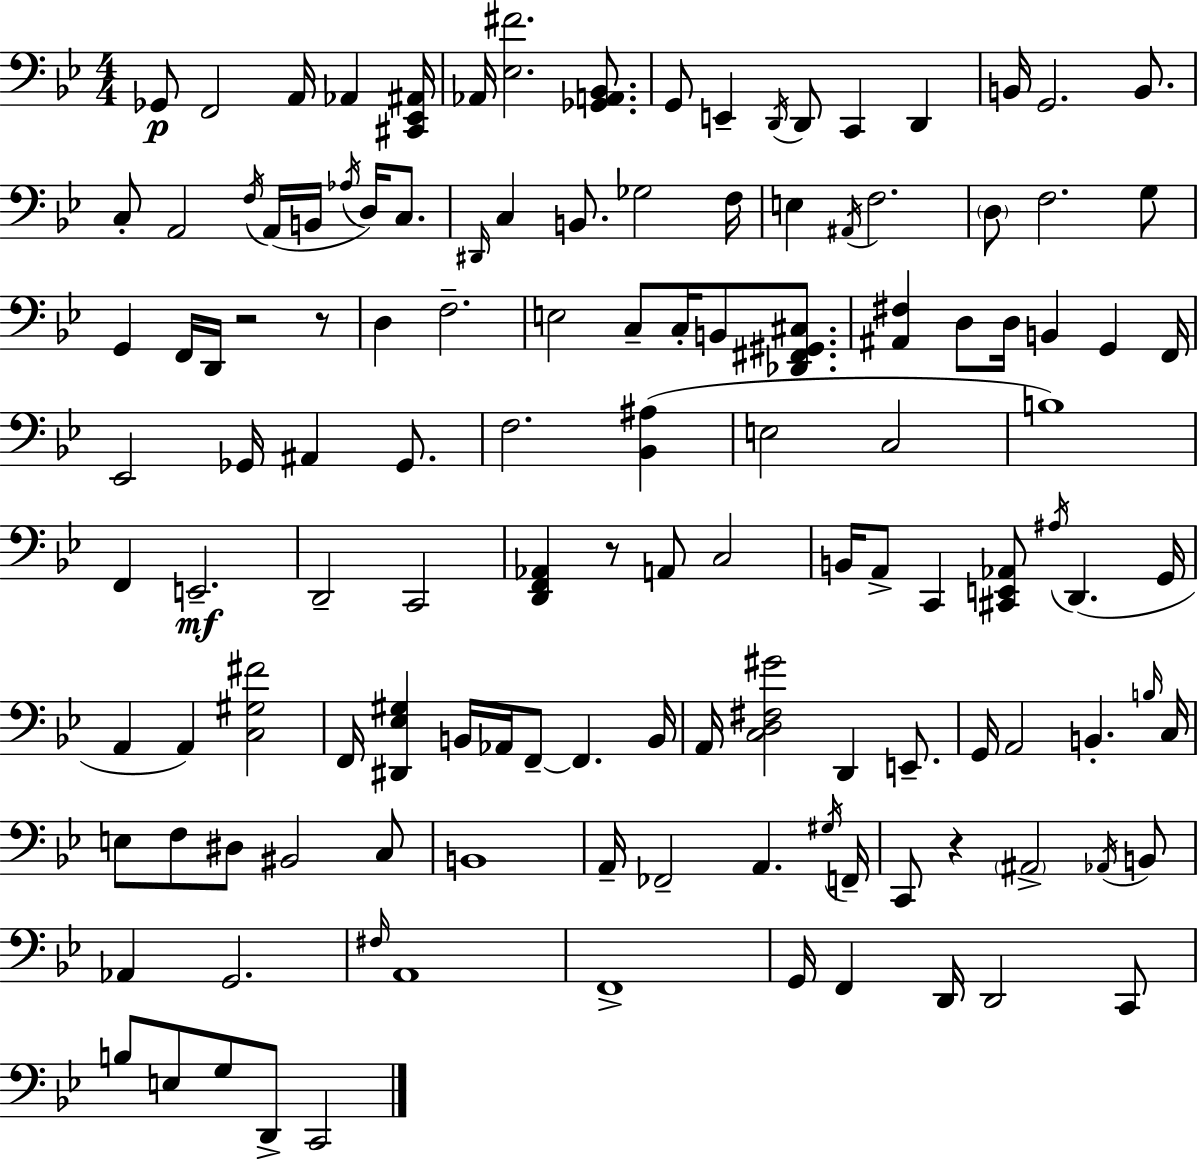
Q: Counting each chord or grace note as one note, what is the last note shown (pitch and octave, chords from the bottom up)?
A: C2